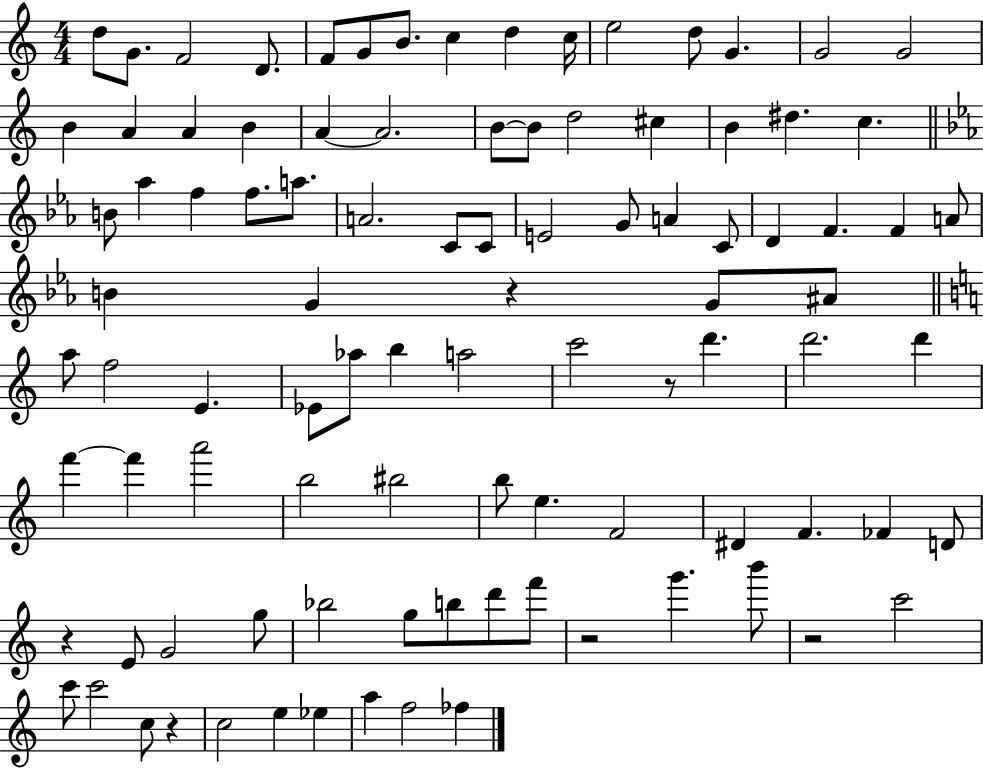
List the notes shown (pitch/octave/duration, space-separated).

D5/e G4/e. F4/h D4/e. F4/e G4/e B4/e. C5/q D5/q C5/s E5/h D5/e G4/q. G4/h G4/h B4/q A4/q A4/q B4/q A4/q A4/h. B4/e B4/e D5/h C#5/q B4/q D#5/q. C5/q. B4/e Ab5/q F5/q F5/e. A5/e. A4/h. C4/e C4/e E4/h G4/e A4/q C4/e D4/q F4/q. F4/q A4/e B4/q G4/q R/q G4/e A#4/e A5/e F5/h E4/q. Eb4/e Ab5/e B5/q A5/h C6/h R/e D6/q. D6/h. D6/q F6/q F6/q A6/h B5/h B#5/h B5/e E5/q. F4/h D#4/q F4/q. Fb4/q D4/e R/q E4/e G4/h G5/e Bb5/h G5/e B5/e D6/e F6/e R/h G6/q. B6/e R/h C6/h C6/e C6/h C5/e R/q C5/h E5/q Eb5/q A5/q F5/h Fb5/q